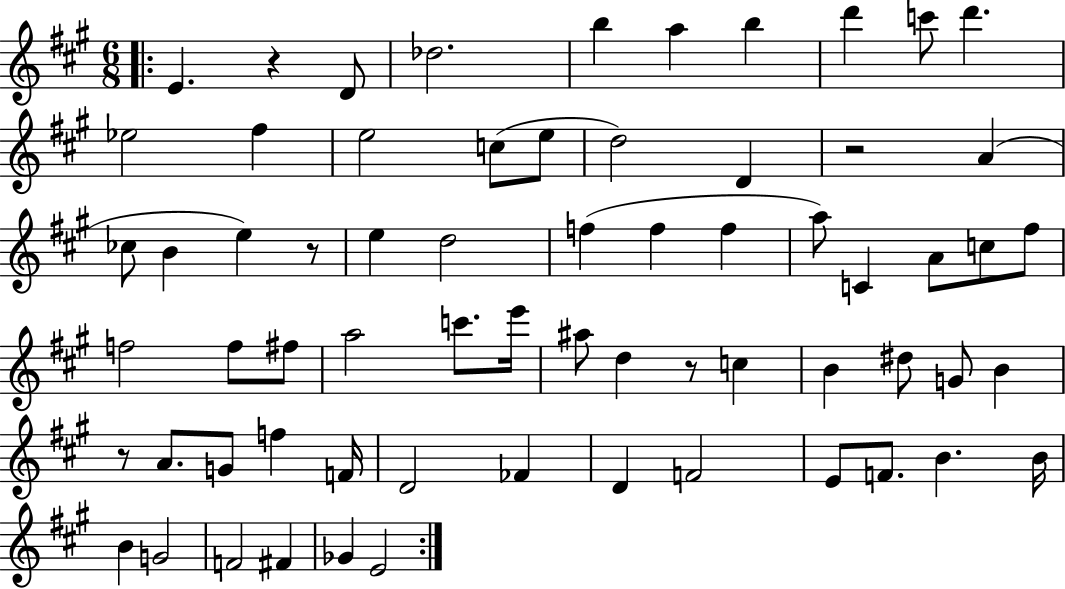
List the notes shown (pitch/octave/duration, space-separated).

E4/q. R/q D4/e Db5/h. B5/q A5/q B5/q D6/q C6/e D6/q. Eb5/h F#5/q E5/h C5/e E5/e D5/h D4/q R/h A4/q Cb5/e B4/q E5/q R/e E5/q D5/h F5/q F5/q F5/q A5/e C4/q A4/e C5/e F#5/e F5/h F5/e F#5/e A5/h C6/e. E6/s A#5/e D5/q R/e C5/q B4/q D#5/e G4/e B4/q R/e A4/e. G4/e F5/q F4/s D4/h Fb4/q D4/q F4/h E4/e F4/e. B4/q. B4/s B4/q G4/h F4/h F#4/q Gb4/q E4/h